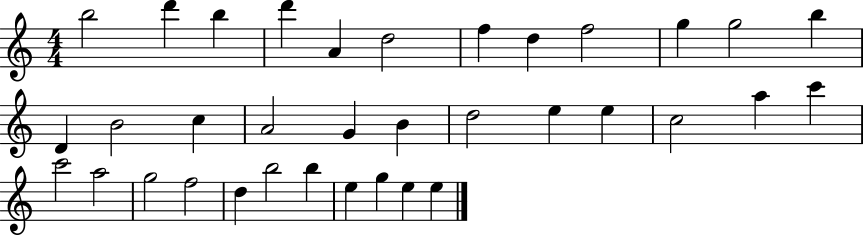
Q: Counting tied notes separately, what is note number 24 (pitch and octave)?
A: C6